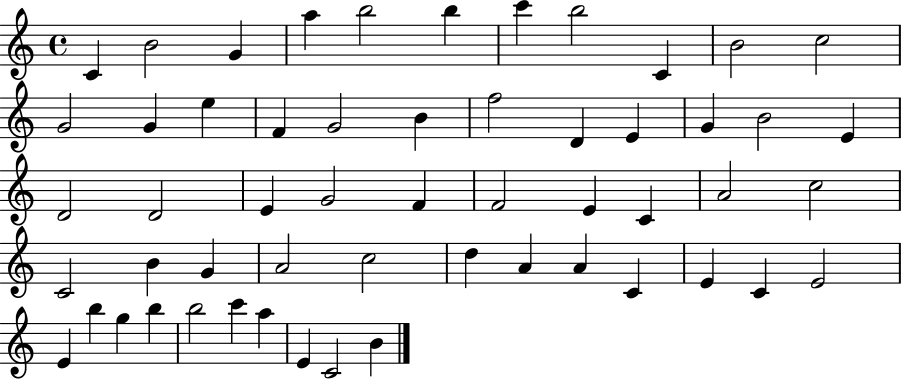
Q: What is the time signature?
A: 4/4